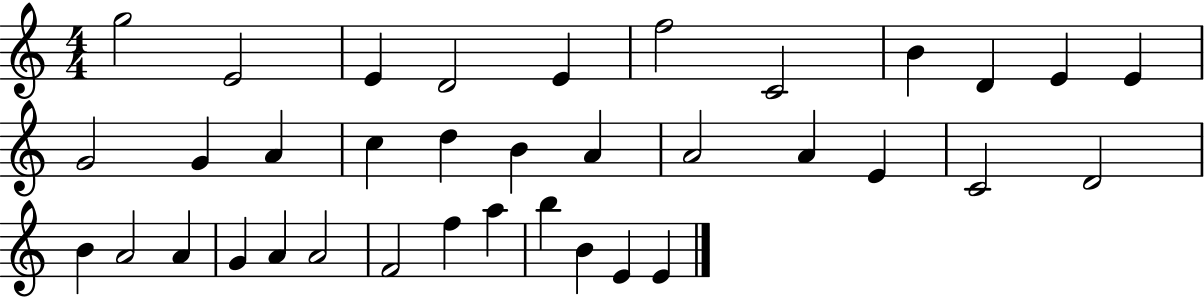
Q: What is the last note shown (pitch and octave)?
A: E4